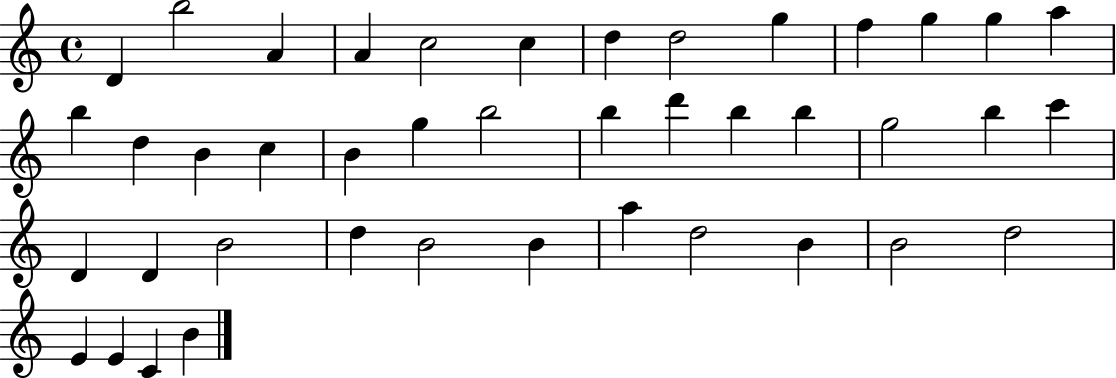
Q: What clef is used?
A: treble